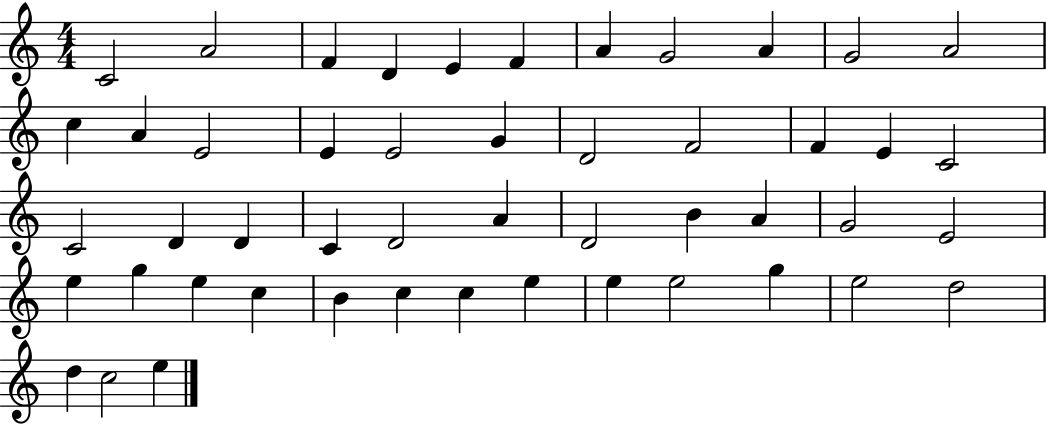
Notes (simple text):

C4/h A4/h F4/q D4/q E4/q F4/q A4/q G4/h A4/q G4/h A4/h C5/q A4/q E4/h E4/q E4/h G4/q D4/h F4/h F4/q E4/q C4/h C4/h D4/q D4/q C4/q D4/h A4/q D4/h B4/q A4/q G4/h E4/h E5/q G5/q E5/q C5/q B4/q C5/q C5/q E5/q E5/q E5/h G5/q E5/h D5/h D5/q C5/h E5/q